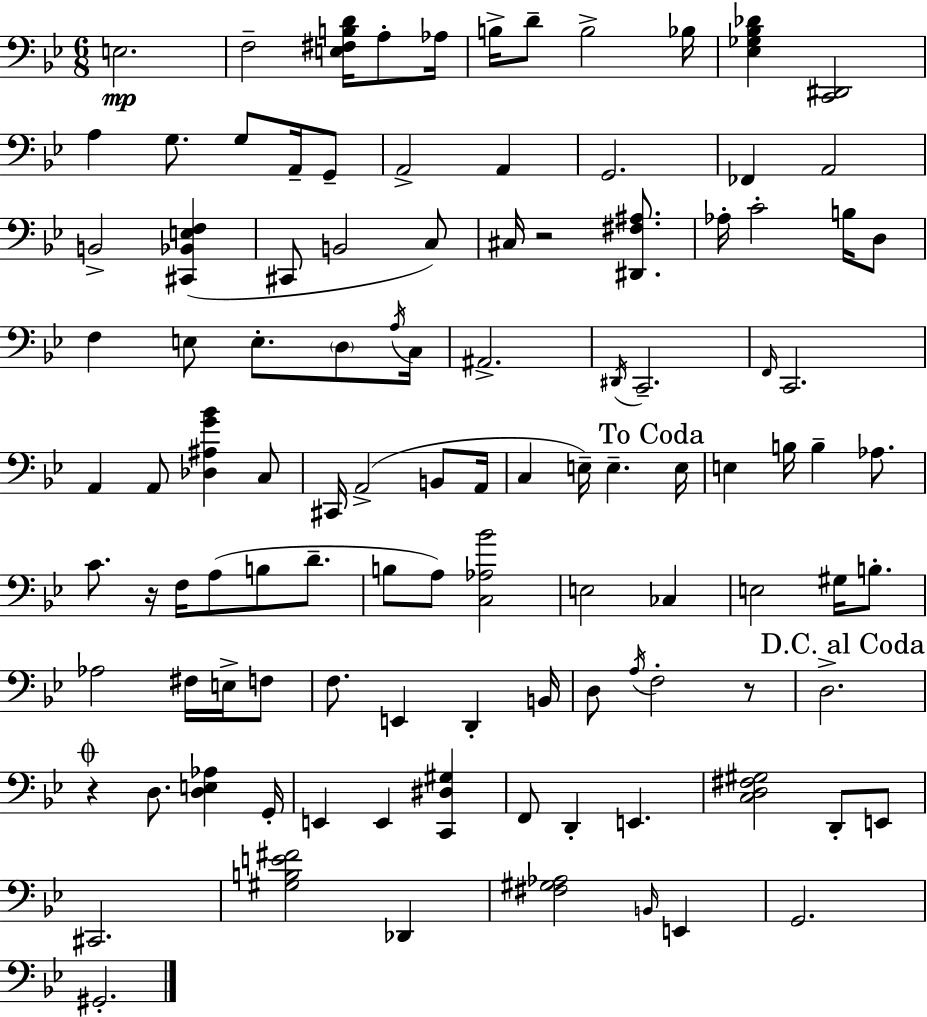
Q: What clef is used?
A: bass